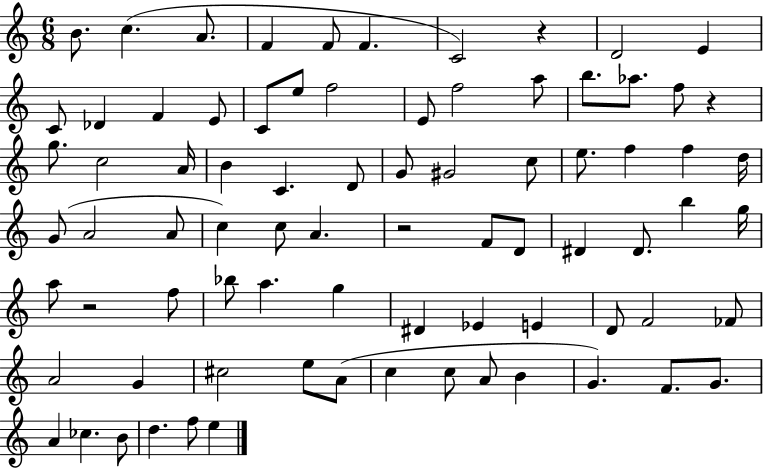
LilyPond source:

{
  \clef treble
  \numericTimeSignature
  \time 6/8
  \key c \major
  b'8. c''4.( a'8. | f'4 f'8 f'4. | c'2) r4 | d'2 e'4 | \break c'8 des'4 f'4 e'8 | c'8 e''8 f''2 | e'8 f''2 a''8 | b''8. aes''8. f''8 r4 | \break g''8. c''2 a'16 | b'4 c'4. d'8 | g'8 gis'2 c''8 | e''8. f''4 f''4 d''16 | \break g'8( a'2 a'8 | c''4) c''8 a'4. | r2 f'8 d'8 | dis'4 dis'8. b''4 g''16 | \break a''8 r2 f''8 | bes''8 a''4. g''4 | dis'4 ees'4 e'4 | d'8 f'2 fes'8 | \break a'2 g'4 | cis''2 e''8 a'8( | c''4 c''8 a'8 b'4 | g'4.) f'8. g'8. | \break a'4 ces''4. b'8 | d''4. f''8 e''4 | \bar "|."
}